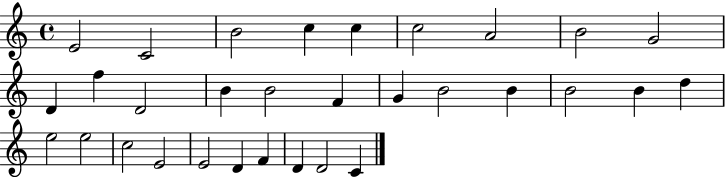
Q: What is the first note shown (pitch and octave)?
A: E4